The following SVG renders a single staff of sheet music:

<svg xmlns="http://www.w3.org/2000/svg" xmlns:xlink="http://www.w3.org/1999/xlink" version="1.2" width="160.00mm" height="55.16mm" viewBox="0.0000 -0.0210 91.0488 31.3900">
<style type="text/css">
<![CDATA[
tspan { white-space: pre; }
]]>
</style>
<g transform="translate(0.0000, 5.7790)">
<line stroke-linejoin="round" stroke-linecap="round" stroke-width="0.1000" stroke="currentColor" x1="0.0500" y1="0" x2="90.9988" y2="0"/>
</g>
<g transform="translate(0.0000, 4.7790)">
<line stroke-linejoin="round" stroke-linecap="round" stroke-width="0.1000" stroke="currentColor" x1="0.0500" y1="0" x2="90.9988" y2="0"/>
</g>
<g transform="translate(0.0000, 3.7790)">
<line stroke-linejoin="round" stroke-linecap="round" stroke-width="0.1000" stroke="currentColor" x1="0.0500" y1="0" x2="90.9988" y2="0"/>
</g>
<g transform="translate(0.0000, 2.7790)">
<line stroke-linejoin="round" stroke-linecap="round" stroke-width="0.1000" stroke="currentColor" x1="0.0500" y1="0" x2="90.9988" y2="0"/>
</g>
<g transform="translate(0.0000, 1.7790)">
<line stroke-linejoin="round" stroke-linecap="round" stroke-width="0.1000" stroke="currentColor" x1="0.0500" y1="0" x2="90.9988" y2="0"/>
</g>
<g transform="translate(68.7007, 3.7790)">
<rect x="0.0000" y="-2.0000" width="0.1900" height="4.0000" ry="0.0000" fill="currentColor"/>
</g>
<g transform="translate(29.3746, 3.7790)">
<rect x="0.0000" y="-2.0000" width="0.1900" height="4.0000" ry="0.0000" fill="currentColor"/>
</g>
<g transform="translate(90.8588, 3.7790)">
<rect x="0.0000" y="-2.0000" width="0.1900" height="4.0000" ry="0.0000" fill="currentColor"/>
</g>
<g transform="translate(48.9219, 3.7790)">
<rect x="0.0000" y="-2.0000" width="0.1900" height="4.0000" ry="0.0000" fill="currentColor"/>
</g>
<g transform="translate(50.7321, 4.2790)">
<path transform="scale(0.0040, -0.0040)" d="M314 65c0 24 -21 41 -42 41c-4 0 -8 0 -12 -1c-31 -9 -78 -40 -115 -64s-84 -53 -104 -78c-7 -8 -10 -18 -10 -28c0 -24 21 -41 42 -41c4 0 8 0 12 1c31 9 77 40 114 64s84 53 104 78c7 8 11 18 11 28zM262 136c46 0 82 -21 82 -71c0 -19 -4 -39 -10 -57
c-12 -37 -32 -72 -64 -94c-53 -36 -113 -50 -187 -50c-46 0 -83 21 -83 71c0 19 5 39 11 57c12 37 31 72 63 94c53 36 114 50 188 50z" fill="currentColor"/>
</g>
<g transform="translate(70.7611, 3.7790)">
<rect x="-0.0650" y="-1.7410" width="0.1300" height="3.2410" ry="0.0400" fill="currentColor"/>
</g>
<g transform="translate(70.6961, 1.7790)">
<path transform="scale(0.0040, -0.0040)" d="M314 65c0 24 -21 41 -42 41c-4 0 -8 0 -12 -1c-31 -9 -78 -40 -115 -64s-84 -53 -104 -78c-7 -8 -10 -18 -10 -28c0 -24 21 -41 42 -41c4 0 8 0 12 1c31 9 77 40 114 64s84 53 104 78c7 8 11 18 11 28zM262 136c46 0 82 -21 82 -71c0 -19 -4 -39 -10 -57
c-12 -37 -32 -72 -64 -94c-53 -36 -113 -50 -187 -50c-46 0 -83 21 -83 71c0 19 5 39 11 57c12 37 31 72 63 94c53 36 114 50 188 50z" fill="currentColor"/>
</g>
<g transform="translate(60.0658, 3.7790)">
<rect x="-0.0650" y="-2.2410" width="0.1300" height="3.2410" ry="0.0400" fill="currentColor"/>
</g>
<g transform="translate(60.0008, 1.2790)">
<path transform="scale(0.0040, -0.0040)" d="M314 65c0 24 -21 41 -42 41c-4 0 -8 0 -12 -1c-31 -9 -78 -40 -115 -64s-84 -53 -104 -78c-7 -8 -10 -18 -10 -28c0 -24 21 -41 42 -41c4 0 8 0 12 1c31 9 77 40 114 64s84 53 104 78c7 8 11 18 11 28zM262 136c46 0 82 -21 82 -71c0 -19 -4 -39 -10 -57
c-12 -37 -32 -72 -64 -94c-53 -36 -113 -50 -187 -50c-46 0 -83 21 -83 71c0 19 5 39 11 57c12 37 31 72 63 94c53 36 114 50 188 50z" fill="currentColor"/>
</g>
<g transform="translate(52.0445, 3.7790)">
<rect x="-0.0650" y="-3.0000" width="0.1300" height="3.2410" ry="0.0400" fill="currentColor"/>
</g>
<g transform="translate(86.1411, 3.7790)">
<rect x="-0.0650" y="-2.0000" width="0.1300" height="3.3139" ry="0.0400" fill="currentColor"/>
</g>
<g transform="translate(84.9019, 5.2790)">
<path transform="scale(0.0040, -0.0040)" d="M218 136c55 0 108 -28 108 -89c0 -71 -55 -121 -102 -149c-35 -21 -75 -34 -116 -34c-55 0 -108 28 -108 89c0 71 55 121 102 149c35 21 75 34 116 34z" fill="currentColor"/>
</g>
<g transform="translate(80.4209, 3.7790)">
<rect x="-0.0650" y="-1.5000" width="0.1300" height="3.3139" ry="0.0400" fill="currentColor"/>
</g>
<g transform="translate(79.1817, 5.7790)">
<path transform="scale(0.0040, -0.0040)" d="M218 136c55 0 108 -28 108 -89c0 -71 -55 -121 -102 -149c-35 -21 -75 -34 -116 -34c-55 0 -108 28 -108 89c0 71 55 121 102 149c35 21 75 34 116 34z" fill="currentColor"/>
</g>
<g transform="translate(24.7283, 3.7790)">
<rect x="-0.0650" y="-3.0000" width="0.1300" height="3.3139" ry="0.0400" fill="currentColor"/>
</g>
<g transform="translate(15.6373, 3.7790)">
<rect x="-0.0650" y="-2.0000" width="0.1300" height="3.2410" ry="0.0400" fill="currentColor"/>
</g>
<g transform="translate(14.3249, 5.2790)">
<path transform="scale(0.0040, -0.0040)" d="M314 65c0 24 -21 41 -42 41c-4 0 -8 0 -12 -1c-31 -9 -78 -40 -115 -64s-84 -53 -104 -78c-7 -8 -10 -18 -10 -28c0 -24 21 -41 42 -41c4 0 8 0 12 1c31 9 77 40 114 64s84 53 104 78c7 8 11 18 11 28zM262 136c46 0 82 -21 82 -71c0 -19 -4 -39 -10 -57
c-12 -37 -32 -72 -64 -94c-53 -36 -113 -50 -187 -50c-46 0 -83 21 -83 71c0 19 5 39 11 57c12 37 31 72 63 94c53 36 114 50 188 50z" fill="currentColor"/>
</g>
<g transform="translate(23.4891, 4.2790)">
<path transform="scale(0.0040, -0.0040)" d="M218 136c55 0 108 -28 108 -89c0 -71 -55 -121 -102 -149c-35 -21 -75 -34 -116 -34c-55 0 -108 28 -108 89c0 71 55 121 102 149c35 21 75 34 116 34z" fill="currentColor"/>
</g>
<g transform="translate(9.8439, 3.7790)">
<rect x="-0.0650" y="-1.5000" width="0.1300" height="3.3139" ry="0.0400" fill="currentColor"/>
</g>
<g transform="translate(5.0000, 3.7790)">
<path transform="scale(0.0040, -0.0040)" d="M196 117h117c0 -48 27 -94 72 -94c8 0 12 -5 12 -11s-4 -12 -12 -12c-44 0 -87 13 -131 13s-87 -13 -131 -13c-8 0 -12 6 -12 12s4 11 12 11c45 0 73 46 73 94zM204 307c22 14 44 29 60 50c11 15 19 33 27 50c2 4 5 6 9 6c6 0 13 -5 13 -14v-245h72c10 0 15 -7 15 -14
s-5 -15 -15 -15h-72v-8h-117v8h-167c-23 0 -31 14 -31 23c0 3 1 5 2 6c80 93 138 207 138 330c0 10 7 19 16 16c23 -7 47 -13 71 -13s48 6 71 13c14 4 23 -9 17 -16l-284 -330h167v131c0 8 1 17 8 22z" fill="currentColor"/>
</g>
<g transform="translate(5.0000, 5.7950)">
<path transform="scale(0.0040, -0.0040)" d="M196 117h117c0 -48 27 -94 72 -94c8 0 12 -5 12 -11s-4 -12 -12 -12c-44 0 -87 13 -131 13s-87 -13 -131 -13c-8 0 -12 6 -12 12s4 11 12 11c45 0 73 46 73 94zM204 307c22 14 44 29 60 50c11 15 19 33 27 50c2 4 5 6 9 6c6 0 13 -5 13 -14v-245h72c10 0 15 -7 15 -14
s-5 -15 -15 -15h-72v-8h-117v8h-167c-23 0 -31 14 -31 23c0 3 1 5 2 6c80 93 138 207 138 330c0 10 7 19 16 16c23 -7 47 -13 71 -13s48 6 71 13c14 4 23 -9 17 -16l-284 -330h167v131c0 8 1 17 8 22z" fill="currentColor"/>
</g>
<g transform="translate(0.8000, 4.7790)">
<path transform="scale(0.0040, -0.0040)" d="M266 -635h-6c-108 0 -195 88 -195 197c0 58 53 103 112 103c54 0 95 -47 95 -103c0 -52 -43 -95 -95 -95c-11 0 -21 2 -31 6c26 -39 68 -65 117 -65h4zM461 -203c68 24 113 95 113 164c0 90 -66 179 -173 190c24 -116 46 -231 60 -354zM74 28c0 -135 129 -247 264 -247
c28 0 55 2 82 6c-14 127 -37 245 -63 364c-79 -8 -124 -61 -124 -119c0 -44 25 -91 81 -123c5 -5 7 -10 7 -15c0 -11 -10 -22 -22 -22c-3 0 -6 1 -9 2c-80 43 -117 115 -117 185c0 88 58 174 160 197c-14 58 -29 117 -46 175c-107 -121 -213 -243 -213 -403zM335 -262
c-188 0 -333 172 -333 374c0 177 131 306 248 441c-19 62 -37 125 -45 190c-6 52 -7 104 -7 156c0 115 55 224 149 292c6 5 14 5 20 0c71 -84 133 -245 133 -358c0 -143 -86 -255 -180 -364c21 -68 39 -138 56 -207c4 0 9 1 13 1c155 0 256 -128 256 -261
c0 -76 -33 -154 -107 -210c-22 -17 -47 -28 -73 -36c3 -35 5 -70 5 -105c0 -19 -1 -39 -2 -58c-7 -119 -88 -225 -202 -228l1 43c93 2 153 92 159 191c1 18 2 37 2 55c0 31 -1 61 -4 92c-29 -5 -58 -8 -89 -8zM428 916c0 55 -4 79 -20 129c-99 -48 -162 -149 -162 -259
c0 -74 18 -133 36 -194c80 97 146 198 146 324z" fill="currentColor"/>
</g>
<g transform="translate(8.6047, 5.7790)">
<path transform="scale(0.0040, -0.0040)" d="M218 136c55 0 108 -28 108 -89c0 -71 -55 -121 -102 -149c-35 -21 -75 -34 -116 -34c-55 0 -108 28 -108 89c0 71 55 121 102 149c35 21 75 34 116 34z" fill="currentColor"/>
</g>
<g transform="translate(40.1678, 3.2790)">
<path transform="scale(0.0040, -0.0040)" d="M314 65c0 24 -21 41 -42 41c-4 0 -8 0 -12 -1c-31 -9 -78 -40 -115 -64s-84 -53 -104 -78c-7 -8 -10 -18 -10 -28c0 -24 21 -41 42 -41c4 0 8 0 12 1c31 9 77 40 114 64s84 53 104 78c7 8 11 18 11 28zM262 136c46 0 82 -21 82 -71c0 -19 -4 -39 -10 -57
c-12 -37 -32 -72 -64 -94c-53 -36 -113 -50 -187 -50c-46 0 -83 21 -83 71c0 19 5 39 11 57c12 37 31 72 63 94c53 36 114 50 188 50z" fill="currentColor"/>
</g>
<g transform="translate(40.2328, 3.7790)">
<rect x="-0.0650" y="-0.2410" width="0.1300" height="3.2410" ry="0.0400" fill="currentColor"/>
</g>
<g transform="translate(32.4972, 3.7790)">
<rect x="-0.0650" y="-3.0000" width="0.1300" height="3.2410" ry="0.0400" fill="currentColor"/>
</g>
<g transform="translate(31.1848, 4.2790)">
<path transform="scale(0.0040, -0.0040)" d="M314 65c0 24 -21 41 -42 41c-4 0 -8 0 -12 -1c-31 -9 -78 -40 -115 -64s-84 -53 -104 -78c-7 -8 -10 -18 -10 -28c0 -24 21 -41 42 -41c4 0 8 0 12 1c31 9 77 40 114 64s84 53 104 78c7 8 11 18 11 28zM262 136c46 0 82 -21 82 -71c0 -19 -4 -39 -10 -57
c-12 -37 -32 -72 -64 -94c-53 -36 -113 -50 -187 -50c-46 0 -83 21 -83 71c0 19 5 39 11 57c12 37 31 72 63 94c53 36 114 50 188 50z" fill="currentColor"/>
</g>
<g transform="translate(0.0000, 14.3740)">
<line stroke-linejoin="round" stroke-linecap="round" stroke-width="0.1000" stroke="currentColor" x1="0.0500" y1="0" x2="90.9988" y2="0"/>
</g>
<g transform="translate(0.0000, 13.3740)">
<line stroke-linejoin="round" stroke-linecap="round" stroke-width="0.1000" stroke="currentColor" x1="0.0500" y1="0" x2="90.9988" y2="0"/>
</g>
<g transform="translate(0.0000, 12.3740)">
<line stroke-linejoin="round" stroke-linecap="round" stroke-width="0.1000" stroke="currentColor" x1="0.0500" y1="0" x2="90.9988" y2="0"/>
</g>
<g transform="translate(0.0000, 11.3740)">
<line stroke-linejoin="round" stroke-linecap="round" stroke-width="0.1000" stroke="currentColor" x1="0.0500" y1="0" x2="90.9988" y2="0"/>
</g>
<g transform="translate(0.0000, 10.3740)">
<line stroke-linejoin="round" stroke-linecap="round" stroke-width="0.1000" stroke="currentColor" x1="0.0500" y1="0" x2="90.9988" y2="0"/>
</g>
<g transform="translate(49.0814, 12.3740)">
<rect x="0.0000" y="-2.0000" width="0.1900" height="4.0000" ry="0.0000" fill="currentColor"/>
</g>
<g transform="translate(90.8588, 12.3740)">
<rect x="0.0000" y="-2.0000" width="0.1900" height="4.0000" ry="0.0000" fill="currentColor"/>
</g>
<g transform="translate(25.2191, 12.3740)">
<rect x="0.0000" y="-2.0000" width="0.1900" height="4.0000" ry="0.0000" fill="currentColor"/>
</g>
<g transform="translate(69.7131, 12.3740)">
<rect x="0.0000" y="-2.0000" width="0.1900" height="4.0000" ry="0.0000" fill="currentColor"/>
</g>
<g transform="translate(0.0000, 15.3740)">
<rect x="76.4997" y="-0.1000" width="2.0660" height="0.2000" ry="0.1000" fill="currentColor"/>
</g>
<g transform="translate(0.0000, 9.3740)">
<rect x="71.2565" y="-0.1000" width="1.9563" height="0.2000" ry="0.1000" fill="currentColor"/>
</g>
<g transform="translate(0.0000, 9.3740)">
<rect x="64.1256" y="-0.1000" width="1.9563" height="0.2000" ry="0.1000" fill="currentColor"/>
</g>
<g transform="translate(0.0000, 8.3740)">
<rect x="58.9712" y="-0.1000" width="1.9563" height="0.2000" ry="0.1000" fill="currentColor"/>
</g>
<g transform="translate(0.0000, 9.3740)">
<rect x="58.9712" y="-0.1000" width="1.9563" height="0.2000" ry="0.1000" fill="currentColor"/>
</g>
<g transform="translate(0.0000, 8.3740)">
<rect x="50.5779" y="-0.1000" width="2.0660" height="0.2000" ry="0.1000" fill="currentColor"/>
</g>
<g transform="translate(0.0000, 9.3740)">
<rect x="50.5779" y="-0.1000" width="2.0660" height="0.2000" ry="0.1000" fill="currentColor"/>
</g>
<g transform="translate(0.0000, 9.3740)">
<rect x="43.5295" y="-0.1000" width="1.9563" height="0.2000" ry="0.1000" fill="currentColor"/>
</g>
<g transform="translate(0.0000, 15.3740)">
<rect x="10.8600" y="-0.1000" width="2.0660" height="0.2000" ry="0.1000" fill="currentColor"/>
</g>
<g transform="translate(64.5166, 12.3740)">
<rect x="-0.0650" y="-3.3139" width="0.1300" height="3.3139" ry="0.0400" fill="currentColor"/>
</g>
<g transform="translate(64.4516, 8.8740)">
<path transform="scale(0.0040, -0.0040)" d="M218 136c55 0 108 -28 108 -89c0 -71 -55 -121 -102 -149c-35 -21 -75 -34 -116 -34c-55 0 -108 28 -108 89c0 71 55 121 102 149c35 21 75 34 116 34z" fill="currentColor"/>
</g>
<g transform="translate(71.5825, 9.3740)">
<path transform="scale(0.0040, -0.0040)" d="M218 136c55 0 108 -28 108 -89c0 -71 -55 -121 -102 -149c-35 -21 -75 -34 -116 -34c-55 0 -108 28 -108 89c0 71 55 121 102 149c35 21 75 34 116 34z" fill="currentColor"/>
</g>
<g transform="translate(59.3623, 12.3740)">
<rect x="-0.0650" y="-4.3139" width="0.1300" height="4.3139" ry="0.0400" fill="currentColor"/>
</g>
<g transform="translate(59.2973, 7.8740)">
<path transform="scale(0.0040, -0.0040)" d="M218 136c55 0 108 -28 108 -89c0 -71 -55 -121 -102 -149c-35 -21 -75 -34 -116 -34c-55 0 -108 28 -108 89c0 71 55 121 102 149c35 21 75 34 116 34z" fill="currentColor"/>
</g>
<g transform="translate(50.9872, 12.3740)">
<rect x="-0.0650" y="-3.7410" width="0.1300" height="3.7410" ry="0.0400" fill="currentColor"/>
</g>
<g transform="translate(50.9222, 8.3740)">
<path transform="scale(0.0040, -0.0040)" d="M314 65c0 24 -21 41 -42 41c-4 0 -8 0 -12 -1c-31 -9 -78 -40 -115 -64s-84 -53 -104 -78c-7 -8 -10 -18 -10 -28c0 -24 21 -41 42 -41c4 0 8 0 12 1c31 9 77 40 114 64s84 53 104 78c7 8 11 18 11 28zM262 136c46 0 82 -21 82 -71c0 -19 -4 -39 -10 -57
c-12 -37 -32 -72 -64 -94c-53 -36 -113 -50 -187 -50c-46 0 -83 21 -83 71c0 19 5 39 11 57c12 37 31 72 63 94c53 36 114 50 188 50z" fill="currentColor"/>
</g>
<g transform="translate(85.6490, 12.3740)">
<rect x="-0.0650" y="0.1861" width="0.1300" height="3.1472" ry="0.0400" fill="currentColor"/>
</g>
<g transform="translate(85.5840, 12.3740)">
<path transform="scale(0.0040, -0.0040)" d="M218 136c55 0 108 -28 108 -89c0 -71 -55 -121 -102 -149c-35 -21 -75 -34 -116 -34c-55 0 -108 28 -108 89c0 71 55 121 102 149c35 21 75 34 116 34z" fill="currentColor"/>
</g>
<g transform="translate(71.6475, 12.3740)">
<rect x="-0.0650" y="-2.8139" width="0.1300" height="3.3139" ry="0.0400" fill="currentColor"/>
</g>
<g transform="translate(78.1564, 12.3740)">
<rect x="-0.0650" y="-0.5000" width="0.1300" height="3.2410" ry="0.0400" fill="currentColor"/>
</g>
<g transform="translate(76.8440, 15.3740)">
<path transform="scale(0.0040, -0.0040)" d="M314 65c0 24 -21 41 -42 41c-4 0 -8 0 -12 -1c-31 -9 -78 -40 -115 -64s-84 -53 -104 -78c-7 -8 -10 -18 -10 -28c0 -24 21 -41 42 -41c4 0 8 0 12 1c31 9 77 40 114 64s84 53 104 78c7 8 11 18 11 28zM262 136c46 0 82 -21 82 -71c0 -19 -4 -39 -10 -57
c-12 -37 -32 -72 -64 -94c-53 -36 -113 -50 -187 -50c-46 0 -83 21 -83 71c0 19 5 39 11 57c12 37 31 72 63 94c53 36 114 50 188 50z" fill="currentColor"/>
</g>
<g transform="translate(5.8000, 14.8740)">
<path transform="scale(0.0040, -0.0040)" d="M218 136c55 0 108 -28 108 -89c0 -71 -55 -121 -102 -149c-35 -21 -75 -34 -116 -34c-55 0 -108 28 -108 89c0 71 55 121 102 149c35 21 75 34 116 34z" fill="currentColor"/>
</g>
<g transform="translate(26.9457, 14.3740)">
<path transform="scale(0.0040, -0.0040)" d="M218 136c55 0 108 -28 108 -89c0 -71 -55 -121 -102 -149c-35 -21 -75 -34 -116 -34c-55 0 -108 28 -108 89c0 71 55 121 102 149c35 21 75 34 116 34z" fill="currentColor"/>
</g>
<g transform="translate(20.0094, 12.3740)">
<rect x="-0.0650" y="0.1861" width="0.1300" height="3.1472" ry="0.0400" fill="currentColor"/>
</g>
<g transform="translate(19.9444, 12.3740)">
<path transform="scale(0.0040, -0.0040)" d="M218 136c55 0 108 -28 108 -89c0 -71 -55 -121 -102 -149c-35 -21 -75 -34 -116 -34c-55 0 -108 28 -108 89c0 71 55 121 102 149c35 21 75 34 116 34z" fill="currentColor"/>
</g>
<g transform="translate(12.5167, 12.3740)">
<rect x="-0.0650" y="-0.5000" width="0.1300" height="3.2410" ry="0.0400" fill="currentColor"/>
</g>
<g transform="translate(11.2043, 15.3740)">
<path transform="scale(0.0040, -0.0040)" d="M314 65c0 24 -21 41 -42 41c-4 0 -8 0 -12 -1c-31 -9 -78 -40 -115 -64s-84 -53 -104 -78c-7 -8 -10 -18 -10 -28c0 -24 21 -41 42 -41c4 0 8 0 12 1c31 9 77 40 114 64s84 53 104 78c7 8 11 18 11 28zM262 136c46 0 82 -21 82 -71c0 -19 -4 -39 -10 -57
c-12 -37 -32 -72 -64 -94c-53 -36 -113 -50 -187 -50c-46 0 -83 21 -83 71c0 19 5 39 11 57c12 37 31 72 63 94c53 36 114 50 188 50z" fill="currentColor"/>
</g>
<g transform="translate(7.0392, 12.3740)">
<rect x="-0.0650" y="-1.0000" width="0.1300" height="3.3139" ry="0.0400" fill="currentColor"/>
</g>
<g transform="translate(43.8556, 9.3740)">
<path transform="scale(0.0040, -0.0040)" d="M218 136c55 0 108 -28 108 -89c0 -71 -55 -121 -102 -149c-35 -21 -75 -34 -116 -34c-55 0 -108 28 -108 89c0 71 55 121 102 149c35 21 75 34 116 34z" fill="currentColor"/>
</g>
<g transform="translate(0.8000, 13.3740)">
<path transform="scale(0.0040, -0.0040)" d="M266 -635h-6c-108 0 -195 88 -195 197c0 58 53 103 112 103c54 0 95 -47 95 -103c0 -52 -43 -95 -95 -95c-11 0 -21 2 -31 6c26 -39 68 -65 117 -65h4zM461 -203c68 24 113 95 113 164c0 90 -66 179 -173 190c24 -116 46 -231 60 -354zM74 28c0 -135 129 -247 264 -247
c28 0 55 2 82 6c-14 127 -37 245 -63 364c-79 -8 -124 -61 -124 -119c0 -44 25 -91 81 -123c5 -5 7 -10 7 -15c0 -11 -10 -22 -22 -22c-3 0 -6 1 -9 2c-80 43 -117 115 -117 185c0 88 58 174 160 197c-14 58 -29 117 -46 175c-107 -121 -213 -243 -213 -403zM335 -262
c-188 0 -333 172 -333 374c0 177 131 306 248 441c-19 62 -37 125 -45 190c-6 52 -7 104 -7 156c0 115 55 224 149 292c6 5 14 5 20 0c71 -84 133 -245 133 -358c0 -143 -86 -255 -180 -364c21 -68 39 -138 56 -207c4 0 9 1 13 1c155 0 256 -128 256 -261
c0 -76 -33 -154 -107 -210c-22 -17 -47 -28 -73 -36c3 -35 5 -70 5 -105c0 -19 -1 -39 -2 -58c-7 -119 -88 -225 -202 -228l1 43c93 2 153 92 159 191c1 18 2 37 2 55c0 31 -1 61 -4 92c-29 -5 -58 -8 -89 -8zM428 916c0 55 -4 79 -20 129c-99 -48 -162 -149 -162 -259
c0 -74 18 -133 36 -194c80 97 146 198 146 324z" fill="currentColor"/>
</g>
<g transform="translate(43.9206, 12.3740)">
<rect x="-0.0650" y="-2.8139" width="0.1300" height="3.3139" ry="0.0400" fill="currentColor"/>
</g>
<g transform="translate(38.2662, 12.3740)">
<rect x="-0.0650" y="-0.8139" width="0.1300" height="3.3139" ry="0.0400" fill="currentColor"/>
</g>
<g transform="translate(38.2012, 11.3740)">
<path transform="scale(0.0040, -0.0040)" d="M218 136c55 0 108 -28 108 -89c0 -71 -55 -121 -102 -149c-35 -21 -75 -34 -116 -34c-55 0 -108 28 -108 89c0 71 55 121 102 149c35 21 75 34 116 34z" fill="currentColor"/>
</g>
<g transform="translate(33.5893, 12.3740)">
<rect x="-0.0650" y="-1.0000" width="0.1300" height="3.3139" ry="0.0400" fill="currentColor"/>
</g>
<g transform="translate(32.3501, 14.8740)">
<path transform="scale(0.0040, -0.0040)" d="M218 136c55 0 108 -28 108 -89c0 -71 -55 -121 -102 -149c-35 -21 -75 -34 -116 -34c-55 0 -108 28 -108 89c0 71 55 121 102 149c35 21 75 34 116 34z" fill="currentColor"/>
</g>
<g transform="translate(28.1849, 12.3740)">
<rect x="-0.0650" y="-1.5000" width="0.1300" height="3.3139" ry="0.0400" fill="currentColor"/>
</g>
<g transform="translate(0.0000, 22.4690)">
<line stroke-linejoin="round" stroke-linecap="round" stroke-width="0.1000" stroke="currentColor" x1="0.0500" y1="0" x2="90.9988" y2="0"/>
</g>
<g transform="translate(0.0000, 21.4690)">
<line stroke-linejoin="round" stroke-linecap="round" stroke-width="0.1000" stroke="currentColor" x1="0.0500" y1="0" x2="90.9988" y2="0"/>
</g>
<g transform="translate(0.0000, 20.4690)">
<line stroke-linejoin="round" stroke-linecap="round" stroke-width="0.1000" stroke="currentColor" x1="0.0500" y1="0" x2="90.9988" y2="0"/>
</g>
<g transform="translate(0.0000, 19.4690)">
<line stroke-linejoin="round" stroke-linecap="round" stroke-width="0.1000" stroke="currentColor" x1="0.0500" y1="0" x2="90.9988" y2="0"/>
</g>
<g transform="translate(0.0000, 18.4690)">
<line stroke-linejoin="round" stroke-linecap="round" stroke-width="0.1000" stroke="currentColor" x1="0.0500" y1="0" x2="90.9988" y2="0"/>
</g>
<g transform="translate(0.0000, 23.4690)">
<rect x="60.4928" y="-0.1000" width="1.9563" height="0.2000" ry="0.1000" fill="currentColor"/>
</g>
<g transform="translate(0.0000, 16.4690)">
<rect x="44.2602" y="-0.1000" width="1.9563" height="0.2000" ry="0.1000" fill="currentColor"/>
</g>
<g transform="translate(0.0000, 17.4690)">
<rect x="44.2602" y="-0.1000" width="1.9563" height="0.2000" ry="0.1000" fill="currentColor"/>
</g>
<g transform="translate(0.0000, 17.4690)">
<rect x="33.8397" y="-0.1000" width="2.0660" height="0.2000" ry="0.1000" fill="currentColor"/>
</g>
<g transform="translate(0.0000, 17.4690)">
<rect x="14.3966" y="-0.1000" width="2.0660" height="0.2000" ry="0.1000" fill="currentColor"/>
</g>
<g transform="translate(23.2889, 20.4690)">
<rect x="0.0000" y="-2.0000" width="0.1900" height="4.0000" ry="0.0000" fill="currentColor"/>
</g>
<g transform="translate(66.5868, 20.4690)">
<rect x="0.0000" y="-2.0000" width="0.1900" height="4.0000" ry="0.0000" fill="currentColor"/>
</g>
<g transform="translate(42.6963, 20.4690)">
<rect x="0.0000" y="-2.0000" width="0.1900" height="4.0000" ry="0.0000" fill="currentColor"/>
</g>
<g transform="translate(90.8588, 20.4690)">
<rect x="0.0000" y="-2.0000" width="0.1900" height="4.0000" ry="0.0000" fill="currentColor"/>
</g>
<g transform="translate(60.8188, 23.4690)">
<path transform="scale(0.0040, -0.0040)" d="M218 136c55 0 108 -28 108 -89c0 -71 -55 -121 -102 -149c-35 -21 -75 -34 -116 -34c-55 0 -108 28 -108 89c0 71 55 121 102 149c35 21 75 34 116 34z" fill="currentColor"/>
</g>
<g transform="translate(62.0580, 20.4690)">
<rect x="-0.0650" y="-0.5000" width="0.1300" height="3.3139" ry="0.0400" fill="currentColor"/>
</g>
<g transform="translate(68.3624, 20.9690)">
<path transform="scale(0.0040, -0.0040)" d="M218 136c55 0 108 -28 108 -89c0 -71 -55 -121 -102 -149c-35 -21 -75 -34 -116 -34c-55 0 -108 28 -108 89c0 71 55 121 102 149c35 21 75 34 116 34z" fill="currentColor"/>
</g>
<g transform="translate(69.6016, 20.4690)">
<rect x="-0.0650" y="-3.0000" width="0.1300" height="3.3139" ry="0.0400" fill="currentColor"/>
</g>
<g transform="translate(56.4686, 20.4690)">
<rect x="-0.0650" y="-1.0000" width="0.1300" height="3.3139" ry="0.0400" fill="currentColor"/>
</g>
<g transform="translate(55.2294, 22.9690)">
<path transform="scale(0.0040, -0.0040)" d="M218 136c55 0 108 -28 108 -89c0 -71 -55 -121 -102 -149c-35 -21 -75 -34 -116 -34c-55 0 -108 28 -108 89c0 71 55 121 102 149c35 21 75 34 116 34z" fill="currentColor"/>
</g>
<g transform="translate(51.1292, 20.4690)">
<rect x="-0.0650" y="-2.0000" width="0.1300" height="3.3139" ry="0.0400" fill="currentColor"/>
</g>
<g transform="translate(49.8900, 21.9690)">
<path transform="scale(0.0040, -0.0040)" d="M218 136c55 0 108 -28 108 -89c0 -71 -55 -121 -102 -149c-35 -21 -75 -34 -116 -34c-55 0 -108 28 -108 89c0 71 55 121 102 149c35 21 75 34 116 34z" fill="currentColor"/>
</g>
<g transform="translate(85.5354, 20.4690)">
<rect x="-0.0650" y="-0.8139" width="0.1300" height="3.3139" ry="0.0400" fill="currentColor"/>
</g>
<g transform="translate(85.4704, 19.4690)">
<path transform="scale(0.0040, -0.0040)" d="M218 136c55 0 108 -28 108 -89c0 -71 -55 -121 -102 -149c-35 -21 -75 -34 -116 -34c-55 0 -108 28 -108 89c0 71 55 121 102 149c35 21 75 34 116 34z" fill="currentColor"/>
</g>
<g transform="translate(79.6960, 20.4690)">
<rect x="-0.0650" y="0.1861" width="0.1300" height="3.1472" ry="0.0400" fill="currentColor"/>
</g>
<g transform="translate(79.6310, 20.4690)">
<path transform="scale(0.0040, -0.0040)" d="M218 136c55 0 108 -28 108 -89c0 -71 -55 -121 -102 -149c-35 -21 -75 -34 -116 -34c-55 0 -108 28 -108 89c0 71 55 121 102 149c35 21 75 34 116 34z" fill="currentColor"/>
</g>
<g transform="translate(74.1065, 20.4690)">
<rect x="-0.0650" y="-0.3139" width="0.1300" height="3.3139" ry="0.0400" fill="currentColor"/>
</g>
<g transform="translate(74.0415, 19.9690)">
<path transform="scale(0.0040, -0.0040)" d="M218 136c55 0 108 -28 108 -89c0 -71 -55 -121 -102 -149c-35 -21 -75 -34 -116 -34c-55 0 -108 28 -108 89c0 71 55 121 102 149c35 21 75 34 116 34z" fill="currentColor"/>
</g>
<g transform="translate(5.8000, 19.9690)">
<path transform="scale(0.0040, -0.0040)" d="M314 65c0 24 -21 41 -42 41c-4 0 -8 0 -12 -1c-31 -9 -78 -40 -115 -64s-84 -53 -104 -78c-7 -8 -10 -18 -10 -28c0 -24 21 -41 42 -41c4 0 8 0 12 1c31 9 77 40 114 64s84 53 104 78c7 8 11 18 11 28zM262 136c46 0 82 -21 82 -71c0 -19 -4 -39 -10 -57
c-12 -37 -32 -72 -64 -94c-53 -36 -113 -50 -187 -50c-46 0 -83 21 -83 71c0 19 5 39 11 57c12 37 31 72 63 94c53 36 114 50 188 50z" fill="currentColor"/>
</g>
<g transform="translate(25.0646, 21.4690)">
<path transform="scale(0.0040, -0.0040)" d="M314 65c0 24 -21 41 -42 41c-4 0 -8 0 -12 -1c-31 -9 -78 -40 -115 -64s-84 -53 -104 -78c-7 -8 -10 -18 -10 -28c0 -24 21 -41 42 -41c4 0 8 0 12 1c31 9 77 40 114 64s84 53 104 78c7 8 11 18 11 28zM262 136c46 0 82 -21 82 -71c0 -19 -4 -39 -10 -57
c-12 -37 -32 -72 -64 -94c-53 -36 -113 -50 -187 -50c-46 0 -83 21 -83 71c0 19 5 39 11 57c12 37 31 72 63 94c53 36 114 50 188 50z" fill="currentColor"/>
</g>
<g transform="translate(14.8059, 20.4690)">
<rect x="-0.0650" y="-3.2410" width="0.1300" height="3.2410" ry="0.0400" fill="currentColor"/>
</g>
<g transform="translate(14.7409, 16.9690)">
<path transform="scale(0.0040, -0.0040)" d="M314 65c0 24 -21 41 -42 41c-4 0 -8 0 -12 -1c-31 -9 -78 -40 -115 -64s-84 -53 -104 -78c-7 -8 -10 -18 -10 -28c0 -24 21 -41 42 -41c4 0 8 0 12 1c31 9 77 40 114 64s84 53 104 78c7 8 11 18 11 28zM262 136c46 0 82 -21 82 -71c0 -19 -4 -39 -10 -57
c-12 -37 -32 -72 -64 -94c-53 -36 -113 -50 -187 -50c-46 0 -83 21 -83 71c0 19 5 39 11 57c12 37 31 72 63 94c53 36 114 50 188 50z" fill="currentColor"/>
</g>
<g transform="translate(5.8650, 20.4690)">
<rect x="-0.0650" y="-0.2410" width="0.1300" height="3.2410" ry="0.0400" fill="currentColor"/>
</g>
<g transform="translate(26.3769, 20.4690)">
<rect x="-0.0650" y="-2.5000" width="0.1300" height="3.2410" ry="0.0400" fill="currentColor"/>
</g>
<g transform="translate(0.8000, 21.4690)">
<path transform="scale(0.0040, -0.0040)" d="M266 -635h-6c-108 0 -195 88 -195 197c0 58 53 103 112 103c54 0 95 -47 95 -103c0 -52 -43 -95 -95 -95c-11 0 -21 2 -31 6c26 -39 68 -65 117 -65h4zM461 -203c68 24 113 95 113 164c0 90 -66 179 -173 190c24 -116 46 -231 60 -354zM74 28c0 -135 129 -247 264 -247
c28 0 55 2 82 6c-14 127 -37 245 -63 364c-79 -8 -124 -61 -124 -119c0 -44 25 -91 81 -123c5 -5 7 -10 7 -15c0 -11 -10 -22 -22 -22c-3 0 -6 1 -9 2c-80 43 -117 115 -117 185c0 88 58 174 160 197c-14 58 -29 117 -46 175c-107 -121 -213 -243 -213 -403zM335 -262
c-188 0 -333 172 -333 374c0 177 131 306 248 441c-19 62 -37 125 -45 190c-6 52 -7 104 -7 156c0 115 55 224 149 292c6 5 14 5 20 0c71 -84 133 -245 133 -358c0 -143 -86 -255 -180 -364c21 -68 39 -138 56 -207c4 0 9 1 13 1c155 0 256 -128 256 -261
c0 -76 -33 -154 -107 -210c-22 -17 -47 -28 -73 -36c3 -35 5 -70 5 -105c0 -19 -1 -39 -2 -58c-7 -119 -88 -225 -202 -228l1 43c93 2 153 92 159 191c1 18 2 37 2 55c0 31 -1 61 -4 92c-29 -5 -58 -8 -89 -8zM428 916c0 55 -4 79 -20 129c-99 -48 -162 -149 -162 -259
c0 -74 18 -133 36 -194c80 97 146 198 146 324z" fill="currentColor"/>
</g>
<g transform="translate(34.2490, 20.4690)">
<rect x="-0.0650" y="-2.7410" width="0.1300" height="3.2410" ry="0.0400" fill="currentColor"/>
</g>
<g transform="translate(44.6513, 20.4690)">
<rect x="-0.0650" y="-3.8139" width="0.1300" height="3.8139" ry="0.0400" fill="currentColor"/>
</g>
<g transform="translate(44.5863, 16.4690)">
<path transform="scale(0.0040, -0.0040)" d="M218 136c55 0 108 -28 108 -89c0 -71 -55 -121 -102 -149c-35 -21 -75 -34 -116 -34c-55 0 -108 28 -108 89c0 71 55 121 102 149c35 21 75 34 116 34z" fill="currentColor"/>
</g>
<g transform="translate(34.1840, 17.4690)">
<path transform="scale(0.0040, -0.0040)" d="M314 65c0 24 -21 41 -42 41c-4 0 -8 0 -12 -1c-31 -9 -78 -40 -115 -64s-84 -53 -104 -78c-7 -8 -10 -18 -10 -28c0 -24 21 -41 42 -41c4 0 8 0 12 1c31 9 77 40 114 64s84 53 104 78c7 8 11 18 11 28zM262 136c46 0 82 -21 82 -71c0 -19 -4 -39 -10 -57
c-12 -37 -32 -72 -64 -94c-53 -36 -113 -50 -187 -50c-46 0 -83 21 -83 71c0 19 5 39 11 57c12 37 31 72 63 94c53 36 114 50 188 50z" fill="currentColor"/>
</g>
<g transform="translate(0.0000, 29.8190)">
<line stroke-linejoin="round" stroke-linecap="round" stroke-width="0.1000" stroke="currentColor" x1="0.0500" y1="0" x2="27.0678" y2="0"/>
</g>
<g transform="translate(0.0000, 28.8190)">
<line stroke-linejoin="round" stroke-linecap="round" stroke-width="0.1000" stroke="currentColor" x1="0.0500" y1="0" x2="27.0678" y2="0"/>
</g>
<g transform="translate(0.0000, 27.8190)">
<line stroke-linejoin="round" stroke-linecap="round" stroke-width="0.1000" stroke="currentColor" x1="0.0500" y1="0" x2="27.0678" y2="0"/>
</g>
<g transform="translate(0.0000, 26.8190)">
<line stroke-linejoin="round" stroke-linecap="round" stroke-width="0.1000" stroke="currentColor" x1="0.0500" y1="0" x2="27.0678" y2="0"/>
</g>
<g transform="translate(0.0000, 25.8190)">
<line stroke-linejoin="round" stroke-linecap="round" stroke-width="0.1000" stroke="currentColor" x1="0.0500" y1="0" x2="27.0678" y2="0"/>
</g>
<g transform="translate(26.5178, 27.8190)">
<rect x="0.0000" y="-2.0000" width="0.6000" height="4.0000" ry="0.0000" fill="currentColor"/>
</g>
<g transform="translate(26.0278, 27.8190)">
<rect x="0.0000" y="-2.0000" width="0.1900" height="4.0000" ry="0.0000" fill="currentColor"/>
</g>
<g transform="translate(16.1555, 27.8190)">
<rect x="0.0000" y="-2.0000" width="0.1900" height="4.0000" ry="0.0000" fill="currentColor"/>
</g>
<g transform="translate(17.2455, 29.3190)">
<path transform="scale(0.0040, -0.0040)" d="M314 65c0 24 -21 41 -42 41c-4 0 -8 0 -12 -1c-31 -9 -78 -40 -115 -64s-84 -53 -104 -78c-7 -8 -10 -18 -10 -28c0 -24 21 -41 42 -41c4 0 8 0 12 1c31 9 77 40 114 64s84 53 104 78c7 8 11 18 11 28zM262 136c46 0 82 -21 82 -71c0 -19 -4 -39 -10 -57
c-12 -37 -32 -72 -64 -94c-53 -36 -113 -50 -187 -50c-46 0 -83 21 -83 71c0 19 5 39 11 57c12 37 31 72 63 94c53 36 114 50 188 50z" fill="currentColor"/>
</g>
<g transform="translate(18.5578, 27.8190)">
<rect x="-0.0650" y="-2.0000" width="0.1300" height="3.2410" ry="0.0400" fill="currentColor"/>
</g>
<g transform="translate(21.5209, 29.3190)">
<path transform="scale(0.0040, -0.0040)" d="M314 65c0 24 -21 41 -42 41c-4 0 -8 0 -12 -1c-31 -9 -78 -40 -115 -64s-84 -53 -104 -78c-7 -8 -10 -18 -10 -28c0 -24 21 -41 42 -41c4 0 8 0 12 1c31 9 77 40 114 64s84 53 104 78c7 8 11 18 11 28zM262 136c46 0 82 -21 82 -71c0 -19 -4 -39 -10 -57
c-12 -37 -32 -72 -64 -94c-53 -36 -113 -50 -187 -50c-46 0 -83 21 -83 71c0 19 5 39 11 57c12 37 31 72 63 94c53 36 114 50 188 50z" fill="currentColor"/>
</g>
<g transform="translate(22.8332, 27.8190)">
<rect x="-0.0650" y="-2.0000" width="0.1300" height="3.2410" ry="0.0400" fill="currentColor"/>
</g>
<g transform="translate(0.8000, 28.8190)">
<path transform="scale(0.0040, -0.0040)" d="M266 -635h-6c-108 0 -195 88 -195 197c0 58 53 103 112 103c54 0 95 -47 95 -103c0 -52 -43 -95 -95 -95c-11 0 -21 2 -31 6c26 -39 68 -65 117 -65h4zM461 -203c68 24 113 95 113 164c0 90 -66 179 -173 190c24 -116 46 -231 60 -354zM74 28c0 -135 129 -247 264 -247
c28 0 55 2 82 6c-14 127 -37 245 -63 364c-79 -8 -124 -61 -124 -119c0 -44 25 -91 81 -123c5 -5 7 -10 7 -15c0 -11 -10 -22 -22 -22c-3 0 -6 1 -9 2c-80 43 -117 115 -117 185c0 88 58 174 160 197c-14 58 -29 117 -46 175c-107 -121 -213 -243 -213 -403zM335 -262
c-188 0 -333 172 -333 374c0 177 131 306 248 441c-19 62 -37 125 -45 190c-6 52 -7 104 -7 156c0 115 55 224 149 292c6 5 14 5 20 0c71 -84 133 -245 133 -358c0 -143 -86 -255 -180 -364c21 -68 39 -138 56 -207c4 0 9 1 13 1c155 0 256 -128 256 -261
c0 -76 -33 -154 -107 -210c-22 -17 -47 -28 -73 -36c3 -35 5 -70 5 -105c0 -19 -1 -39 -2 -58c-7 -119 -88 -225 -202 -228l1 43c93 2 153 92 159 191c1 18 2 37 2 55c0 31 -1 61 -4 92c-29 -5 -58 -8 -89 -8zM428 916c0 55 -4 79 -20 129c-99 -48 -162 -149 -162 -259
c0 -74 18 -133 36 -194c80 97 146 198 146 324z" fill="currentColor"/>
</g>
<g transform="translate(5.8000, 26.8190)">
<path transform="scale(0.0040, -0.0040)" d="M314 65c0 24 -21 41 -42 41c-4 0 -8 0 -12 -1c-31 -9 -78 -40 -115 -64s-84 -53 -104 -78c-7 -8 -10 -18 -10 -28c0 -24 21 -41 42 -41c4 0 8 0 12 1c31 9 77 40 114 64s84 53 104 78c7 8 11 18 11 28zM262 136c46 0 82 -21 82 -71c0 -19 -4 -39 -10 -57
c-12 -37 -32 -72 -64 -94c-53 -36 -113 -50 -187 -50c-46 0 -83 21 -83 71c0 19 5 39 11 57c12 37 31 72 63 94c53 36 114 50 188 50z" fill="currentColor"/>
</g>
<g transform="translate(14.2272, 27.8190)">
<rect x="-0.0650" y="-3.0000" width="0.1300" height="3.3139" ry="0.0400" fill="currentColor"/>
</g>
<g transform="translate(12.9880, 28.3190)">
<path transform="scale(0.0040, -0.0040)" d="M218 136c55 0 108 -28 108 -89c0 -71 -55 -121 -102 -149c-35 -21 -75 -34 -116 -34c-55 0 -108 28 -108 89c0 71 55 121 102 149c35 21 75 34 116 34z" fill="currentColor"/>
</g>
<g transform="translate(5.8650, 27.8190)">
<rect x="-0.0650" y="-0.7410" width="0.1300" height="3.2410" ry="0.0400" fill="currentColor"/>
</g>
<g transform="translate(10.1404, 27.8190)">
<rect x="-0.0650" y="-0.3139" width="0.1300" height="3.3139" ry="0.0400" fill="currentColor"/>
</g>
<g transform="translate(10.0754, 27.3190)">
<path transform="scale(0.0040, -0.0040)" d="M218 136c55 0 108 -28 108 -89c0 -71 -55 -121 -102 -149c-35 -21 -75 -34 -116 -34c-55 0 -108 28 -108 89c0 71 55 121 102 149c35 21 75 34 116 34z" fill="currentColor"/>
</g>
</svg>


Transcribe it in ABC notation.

X:1
T:
M:4/4
L:1/8
K:C
E2 F4 A2 | A4 c4 | A4 g4 | f4 E2 F2 |
D2 C4 B2 | E2 D2 d2 a2 | c'4 d'2 b2 | a2 C4 B2 |
c4 b4 | G4 a4 | c'2 F2 D2 C2 | A2 c2 B2 d2 |
d4 c2 A2 | F4 F4 |]